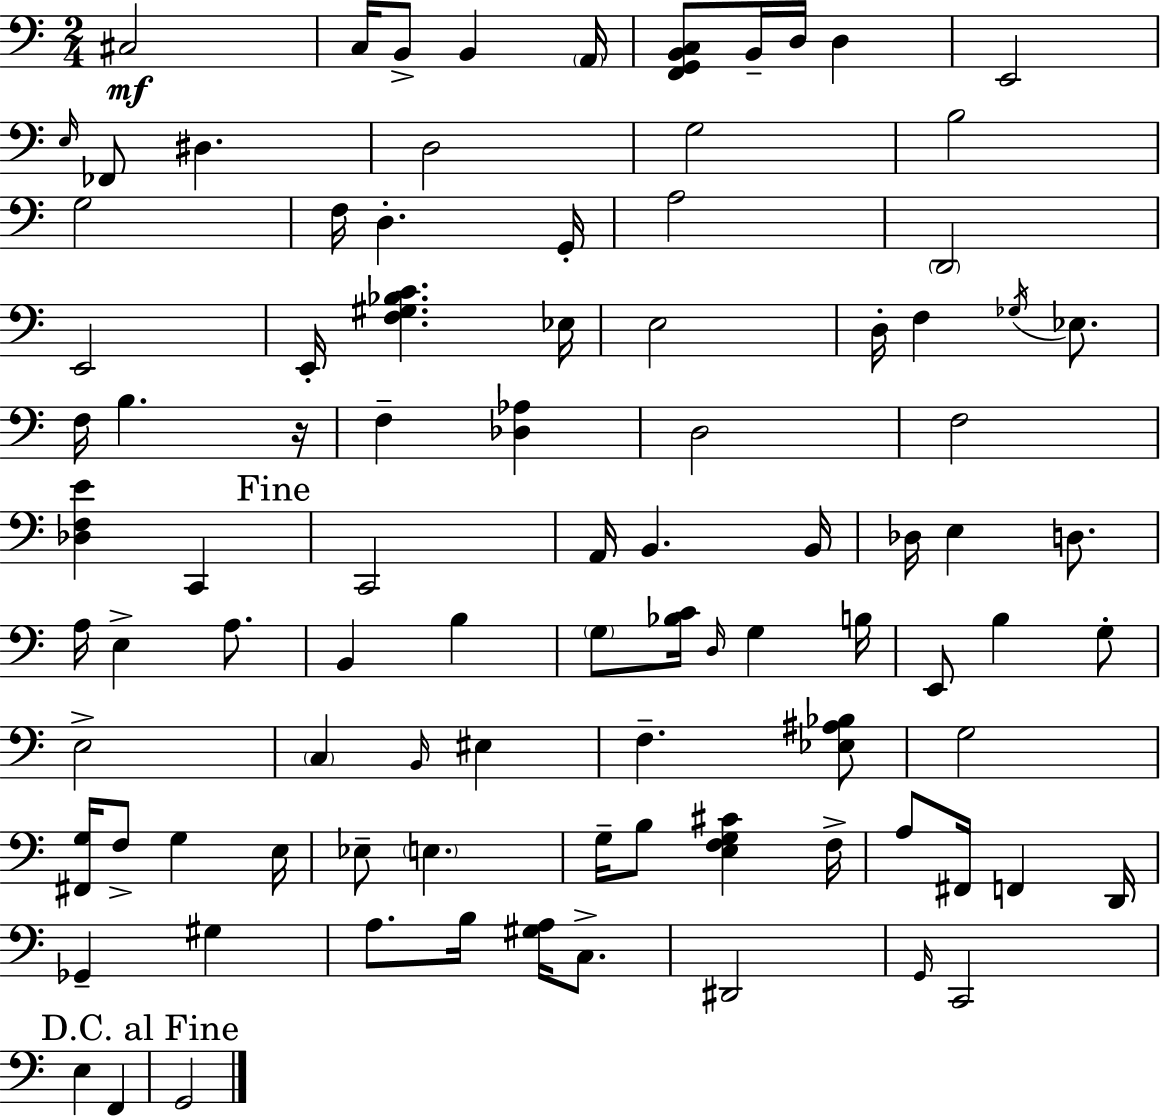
C#3/h C3/s B2/e B2/q A2/s [F2,G2,B2,C3]/e B2/s D3/s D3/q E2/h {E3/s} Fb2/e D#3/q. D3/h G3/h B3/h G3/h F3/s D3/q. G2/s A3/h D2/h E2/h E2/s [F3,G#3,Bb3,C4]/q. Eb3/s E3/h D3/s F3/q {Gb3/s} Eb3/e. F3/s B3/q. R/s F3/q [Db3,Ab3]/q D3/h F3/h [Db3,F3,E4]/q C2/q C2/h A2/s B2/q. B2/s Db3/s E3/q D3/e. A3/s E3/q A3/e. B2/q B3/q G3/e [Bb3,C4]/s {D3/s} G3/q B3/s E2/e B3/q G3/e E3/h C3/q {B2/s} E#3/q F3/q. [Eb3,A#3,Bb3]/e G3/h [F#2,G3]/s F3/e G3/q E3/s Eb3/e E3/q. G3/s B3/e [E3,F3,G3,C#4]/q F3/s A3/e F#2/s F2/q D2/s Gb2/q G#3/q A3/e. B3/s [G#3,A3]/s C3/e. D#2/h {G2/s} C2/h E3/q F2/q G2/h